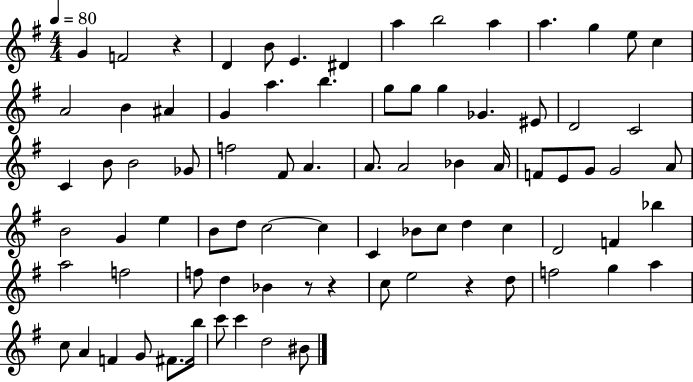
G4/q F4/h R/q D4/q B4/e E4/q. D#4/q A5/q B5/h A5/q A5/q. G5/q E5/e C5/q A4/h B4/q A#4/q G4/q A5/q. B5/q. G5/e G5/e G5/q Gb4/q. E#4/e D4/h C4/h C4/q B4/e B4/h Gb4/e F5/h F#4/e A4/q. A4/e. A4/h Bb4/q A4/s F4/e E4/e G4/e G4/h A4/e B4/h G4/q E5/q B4/e D5/e C5/h C5/q C4/q Bb4/e C5/e D5/q C5/q D4/h F4/q Bb5/q A5/h F5/h F5/e D5/q Bb4/q R/e R/q C5/e E5/h R/q D5/e F5/h G5/q A5/q C5/e A4/q F4/q G4/e F#4/e. B5/s C6/e C6/q D5/h B#4/e